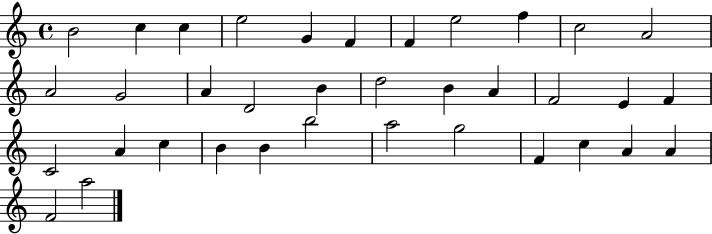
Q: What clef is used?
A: treble